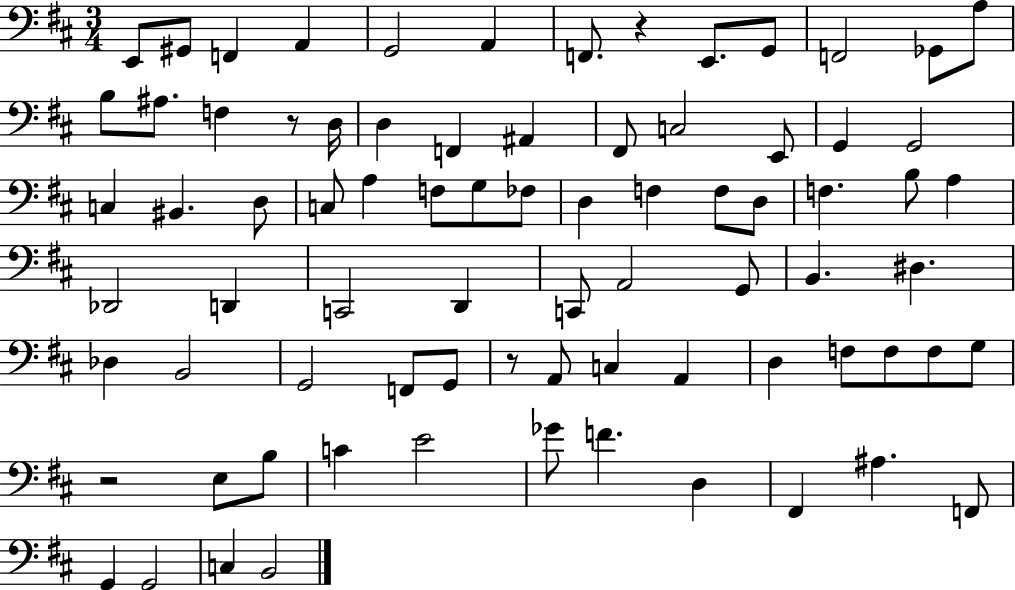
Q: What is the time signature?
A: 3/4